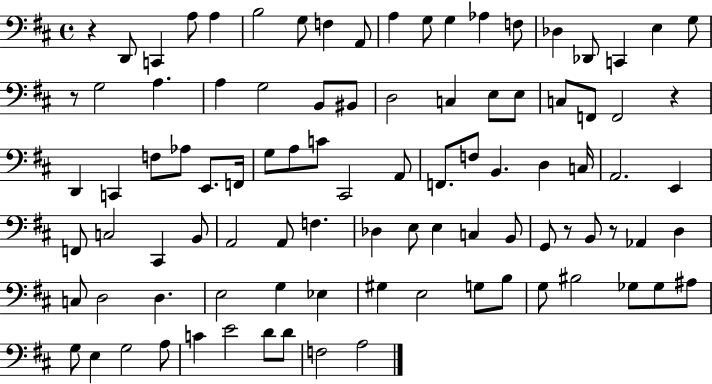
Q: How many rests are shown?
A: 5